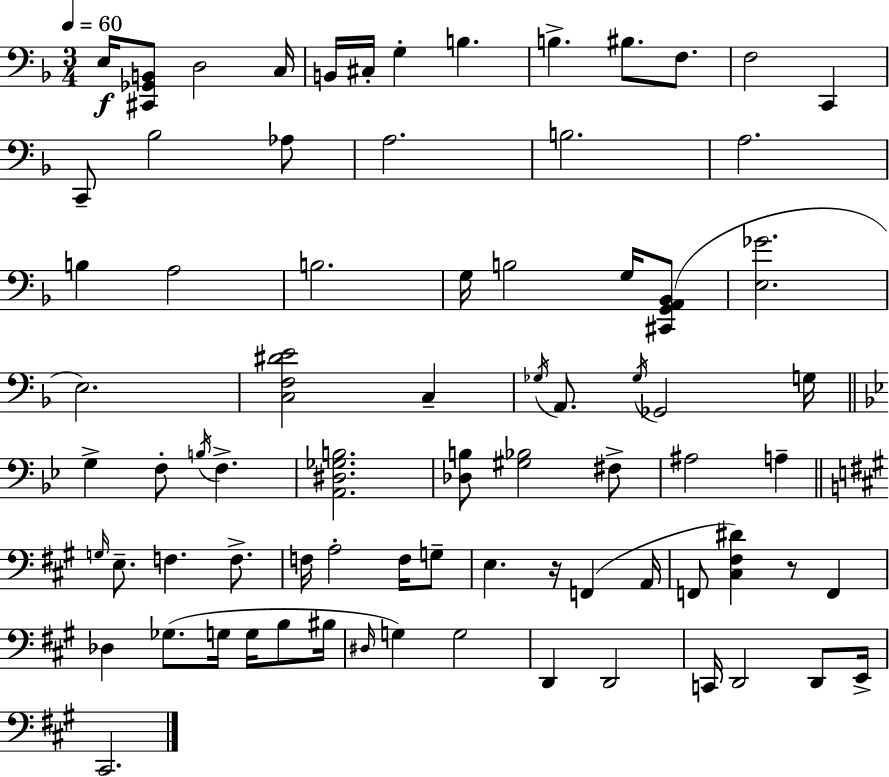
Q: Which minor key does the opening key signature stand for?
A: D minor